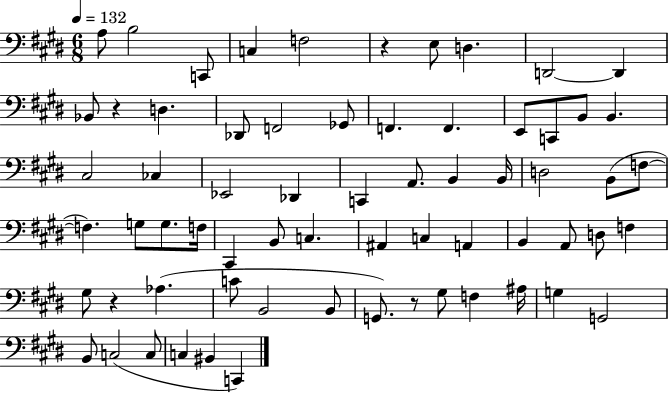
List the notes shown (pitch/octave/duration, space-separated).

A3/e B3/h C2/e C3/q F3/h R/q E3/e D3/q. D2/h D2/q Bb2/e R/q D3/q. Db2/e F2/h Gb2/e F2/q. F2/q. E2/e C2/e B2/e B2/q. C#3/h Cb3/q Eb2/h Db2/q C2/q A2/e. B2/q B2/s D3/h B2/e F3/e F3/q. G3/e G3/e. F3/s C#2/q B2/e C3/q. A#2/q C3/q A2/q B2/q A2/e D3/e F3/q G#3/e R/q Ab3/q. C4/e B2/h B2/e G2/e. R/e G#3/e F3/q A#3/s G3/q G2/h B2/e C3/h C3/e C3/q B#2/q C2/q